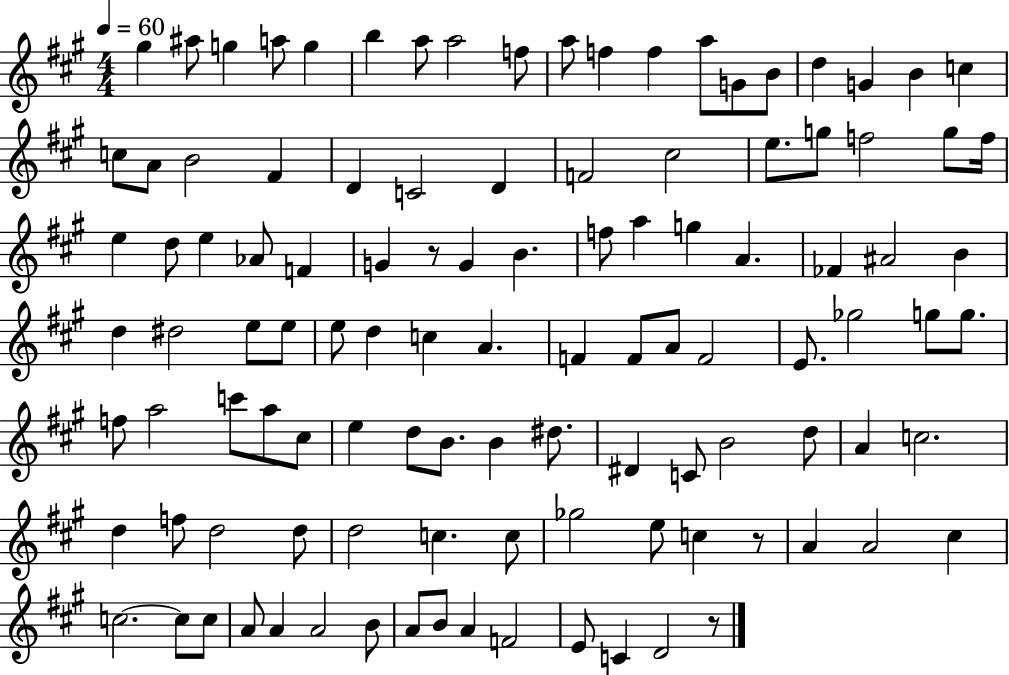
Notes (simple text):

G#5/q A#5/e G5/q A5/e G5/q B5/q A5/e A5/h F5/e A5/e F5/q F5/q A5/e G4/e B4/e D5/q G4/q B4/q C5/q C5/e A4/e B4/h F#4/q D4/q C4/h D4/q F4/h C#5/h E5/e. G5/e F5/h G5/e F5/s E5/q D5/e E5/q Ab4/e F4/q G4/q R/e G4/q B4/q. F5/e A5/q G5/q A4/q. Fb4/q A#4/h B4/q D5/q D#5/h E5/e E5/e E5/e D5/q C5/q A4/q. F4/q F4/e A4/e F4/h E4/e. Gb5/h G5/e G5/e. F5/e A5/h C6/e A5/e C#5/e E5/q D5/e B4/e. B4/q D#5/e. D#4/q C4/e B4/h D5/e A4/q C5/h. D5/q F5/e D5/h D5/e D5/h C5/q. C5/e Gb5/h E5/e C5/q R/e A4/q A4/h C#5/q C5/h. C5/e C5/e A4/e A4/q A4/h B4/e A4/e B4/e A4/q F4/h E4/e C4/q D4/h R/e